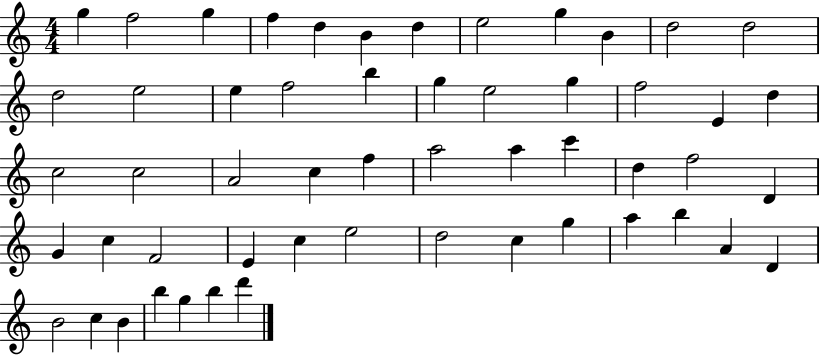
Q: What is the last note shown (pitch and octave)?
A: D6